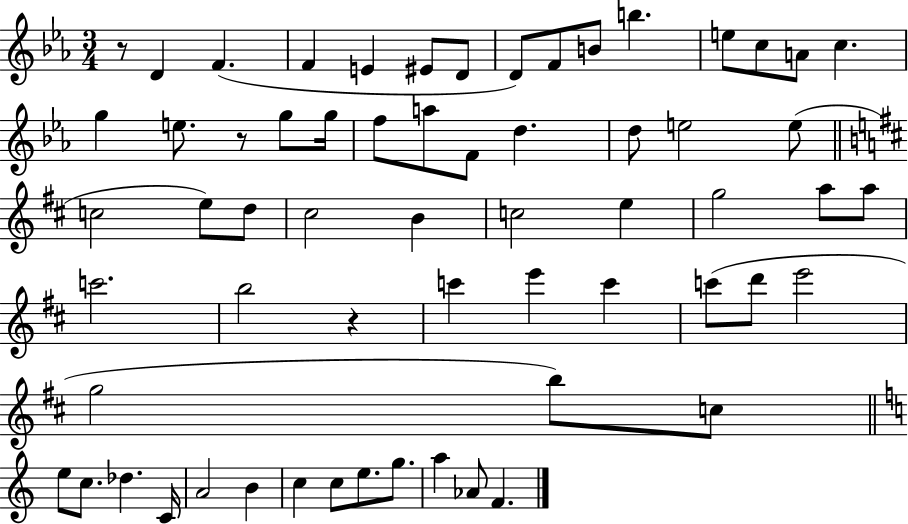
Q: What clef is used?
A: treble